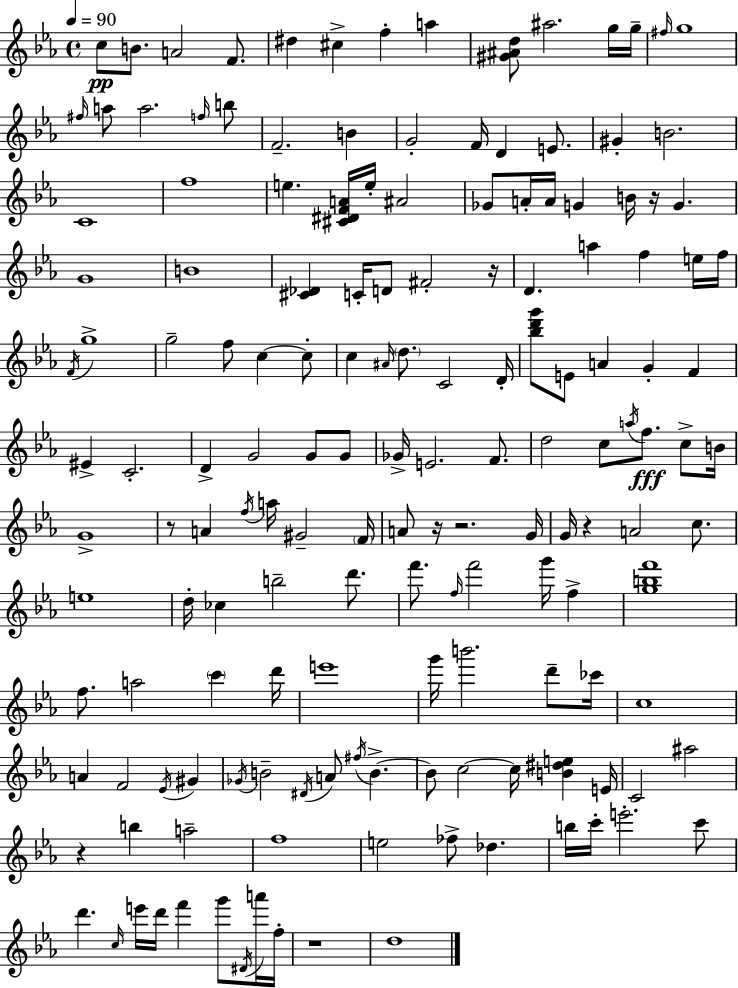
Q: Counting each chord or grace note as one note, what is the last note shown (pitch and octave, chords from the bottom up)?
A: D5